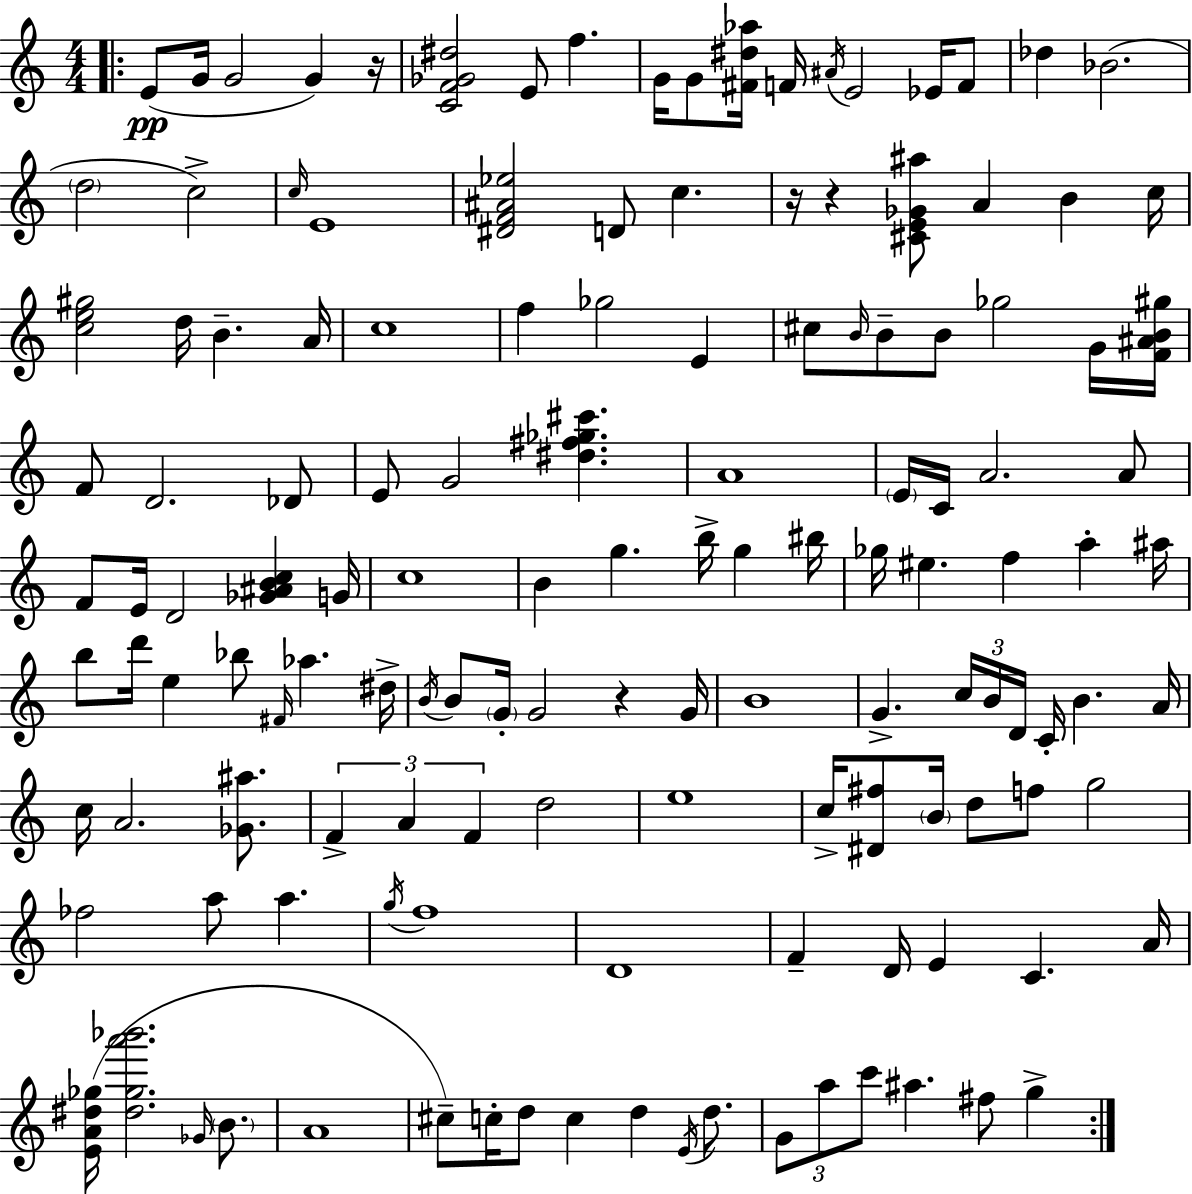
E4/e G4/s G4/h G4/q R/s [C4,F4,Gb4,D#5]/h E4/e F5/q. G4/s G4/e [F#4,D#5,Ab5]/s F4/s {A#4/s} E4/h Eb4/s F4/e Db5/q Bb4/h. D5/h C5/h {C5/s} E4/w [D#4,F4,A#4,Eb5]/h D4/e C5/q. R/s R/q [C#4,E4,Gb4,A#5]/e A4/q B4/q C5/s [C5,E5,G#5]/h D5/s B4/q. A4/s C5/w F5/q Gb5/h E4/q C#5/e {B4/s} B4/e B4/e Gb5/h G4/s [F4,A#4,B4,G#5]/s F4/e D4/h. Db4/e E4/e G4/h [D#5,F#5,Gb5,C#6]/q. A4/w E4/s C4/s A4/h. A4/e F4/e E4/s D4/h [Gb4,A#4,B4,C5]/q G4/s C5/w B4/q G5/q. B5/s G5/q B#5/s Gb5/s E#5/q. F5/q A5/q A#5/s B5/e D6/s E5/q Bb5/e {F#4/s} Ab5/q. D#5/s {B4/s} B4/e G4/s G4/h R/q G4/s B4/w G4/q. 3(C5/s B4/s D4/s) C4/s B4/q. A4/s C5/s A4/h. [Gb4,A#5]/e. 3(F4/q A4/q F4/q) D5/h E5/w C5/s [D#4,F#5]/e B4/s D5/e F5/e G5/h Fb5/h A5/e A5/q. {G5/s} F5/w D4/w F4/q D4/s E4/q C4/q. A4/s [E4,A4,D#5,Gb5]/s [D#5,Gb5,A6,Bb6]/h. {Gb4/s} B4/e. A4/w C#5/e C5/s D5/e C5/q D5/q {E4/s} D5/e. 3(G4/e A5/e C6/e) A#5/q. F#5/e G5/q